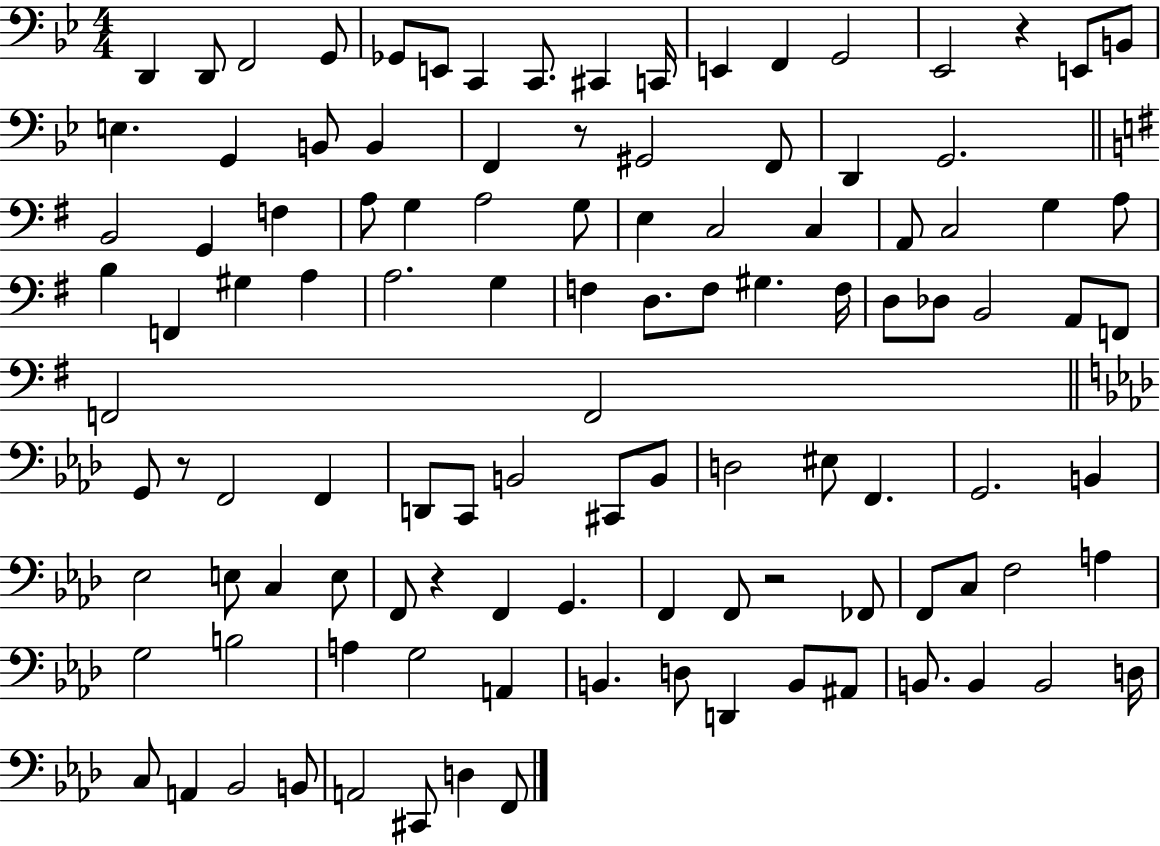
X:1
T:
M:4/4
L:1/8
K:Bb clef=bass
D,,2 D,, F,,4 G,, | _G,, =E,, C,,2 C,,3/2 ^C,,2 =C,,/2 | =E,,2 F,,2 G,,4 | E,,4 z2 =E,, =B,, |
=E,3 G,,2 =B,, =B,,2 | F,,2 z ^G,,4 F,, | D,,2 G,,6 ||
K:G clef=bass
B,,4 G,,2 =F,2 | A, G,2 A,4 G, | E,2 C,4 C,2 | A,, C,4 G,2 A, |
B,2 =F,,2 ^G,2 A,2 | A,6 G,2 | =F,2 D,3/2 =F, ^G,3 =F,/2 | D, _D, B,,4 A,, =F,, |
=F,,4 =F,,4 ||
K:Ab clef=bass
G,, z F,,4 F,,2 | =D,, C,, =B,,4 ^C,, =B,, | =D,4 ^E, F,,3 | G,,6 =B,,2 |
E,4 =E, C,2 =E, | F,, z2 F,,2 G,,3 | F,,2 F,, z4 _F,, | F,, C, F,4 =A,2 |
G,4 =B,4 | =A,2 G,4 =A,,2 | =B,,3 =D, =D,,2 =B,, ^A,, | =B,,3/2 =B,,2 =B,,4 =D,/2 |
C, =A,,2 B,,4 =B,, | =A,,4 ^C,, =D,2 F,, |]